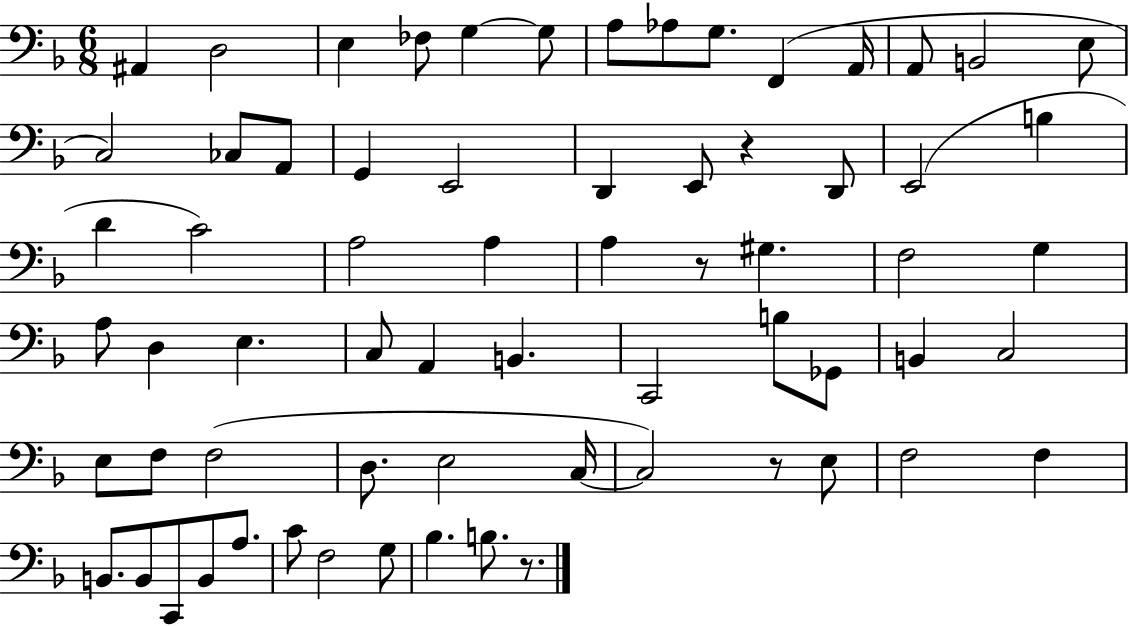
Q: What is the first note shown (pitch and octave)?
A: A#2